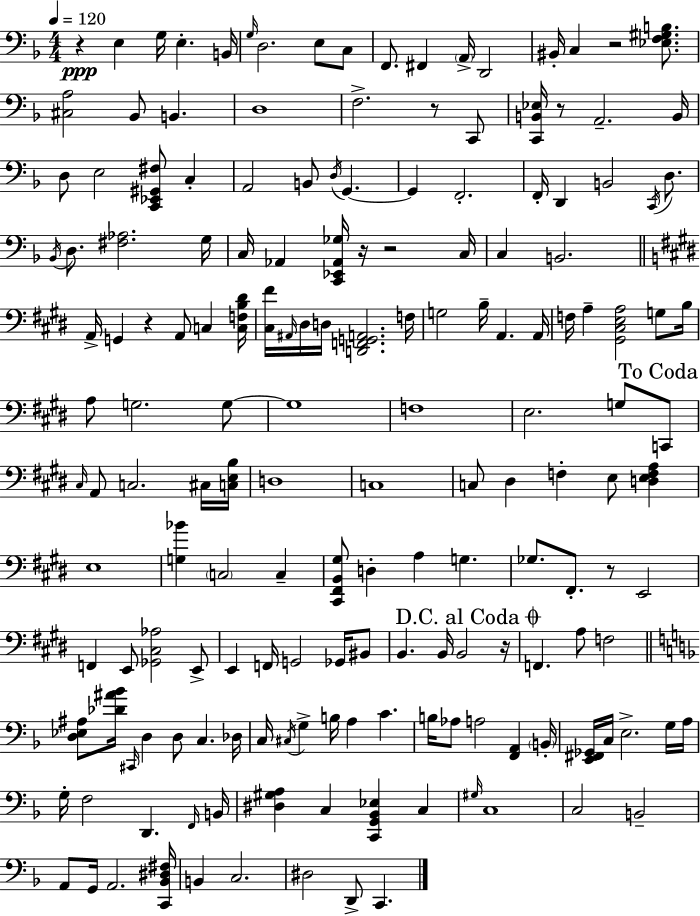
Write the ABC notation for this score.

X:1
T:
M:4/4
L:1/8
Q:1/4=120
K:F clef=bass
!ppp!z2 E,2 G,/2 .E,3 =B,,/2 | {G,/2} D,6 E, C, | F,,3/2 ^F,,2 !accent!A,,/2 D,,4 | .^B,,/2 C,2 z4 [_E,F,^G,=B,]3/2 |
[^C,A,]4 B,, =B,,3 | D,8 | !accent!F,6 z C,, | [C,,=B,,_E,]/2 z !tenuto!A,,6 =B,,/2 |
D, E,4 [C,,_E,,^G,,^F,] .C,2 | A,,4 =B,, {/D,/2} G,,3- | G,,2 .F,,6 | .F,,/2 D,,2 =B,,4 {/C,,/2} D,3/2 |
{/B,,/2} D,3/2 [^F,_A,]6 G,/2 | C,/2 _A,,2 [C,,_E,,_A,,_G,]/2 z/2 z4 C,/2 | C,2 =B,,6 ||
K:E clef=bass
!accent!A,,/2 =G,,2 z2 A,, =C,2 [=C,=F,B,D]/2 | [C,F]/2 {^A,,/2} D,/2 =D,/2 [=D,,=F,,=G,,=A,,]6 =F,/2 | =G,4 !tenuto!B,/2 A,,3 A,,/2 | =F,/2 !tenuto!A,2 [G,,C,E,A,]4 =G, B,/2 |
A, =G,6 =G,- | =G,8 | =F,8 | E,6 =G, =C,, "^To Coda"|
{C,/2} A,, =C,6 ^C,/2 [=C,E,B,]/2 | =D,8 | =C,8 | =C, D,2 .=F,2 E, [=D,E,=F,A,]2 |
E,8 | [=G,_B]2 =C,4 !tenuto!=C,2 | [C,,F,,B,,G,] .=D,2 A,2 =G,3 | _G,3/2 .F,,3/2 z E,,4 |
=F,,2 E,, [_G,,C,_A,]4 !accent!E,, | E,,2 =F,,/2 =G,,4 _G,,/2 ^B,, | B,,3 B,,/2 B,,4 z/2 "^D.C. al Coda"| !coda!=F,,3 A, =F,4 ||
K:Dm clef=bass
[D,_E,^A,] [_D^AB]/2 {^C,,/2} =D,2 =D, =C,3 _D,/2 | C,/2 {/^C,/2} !accent!G,2 =B,/2 A,2 =C3 | =B,/2 _A, =A,4 [F,,=A,,]2 .=B,,/2 | [E,,^F,,_G,,]/2 C,/2 !accent!E,6 =G,/2 A,/2 |
.G,/2 F,4 D,,3 {F,,/2} =B,,/2 | [^D,^G,A,]2 C,2 [C,,=G,,B,,_E,]2 C,2 | {^G,/2} C,8 | C,4 !tenuto!=B,,4 |
A,, G,,/2 A,,6 [C,,B,,^D,^F,]/2 | =B,,2 C,6 | ^D,4 !accent!=D,, C,,3 |]